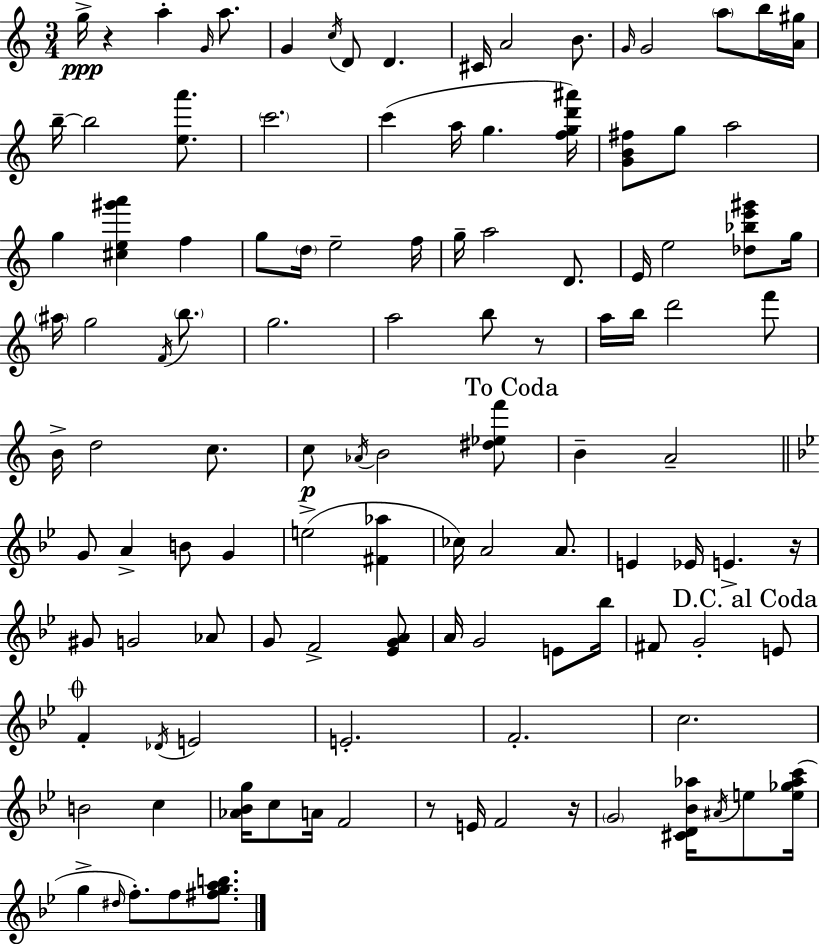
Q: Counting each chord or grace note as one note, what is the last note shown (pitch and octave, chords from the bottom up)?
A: [F#5,G5,A5,B5]